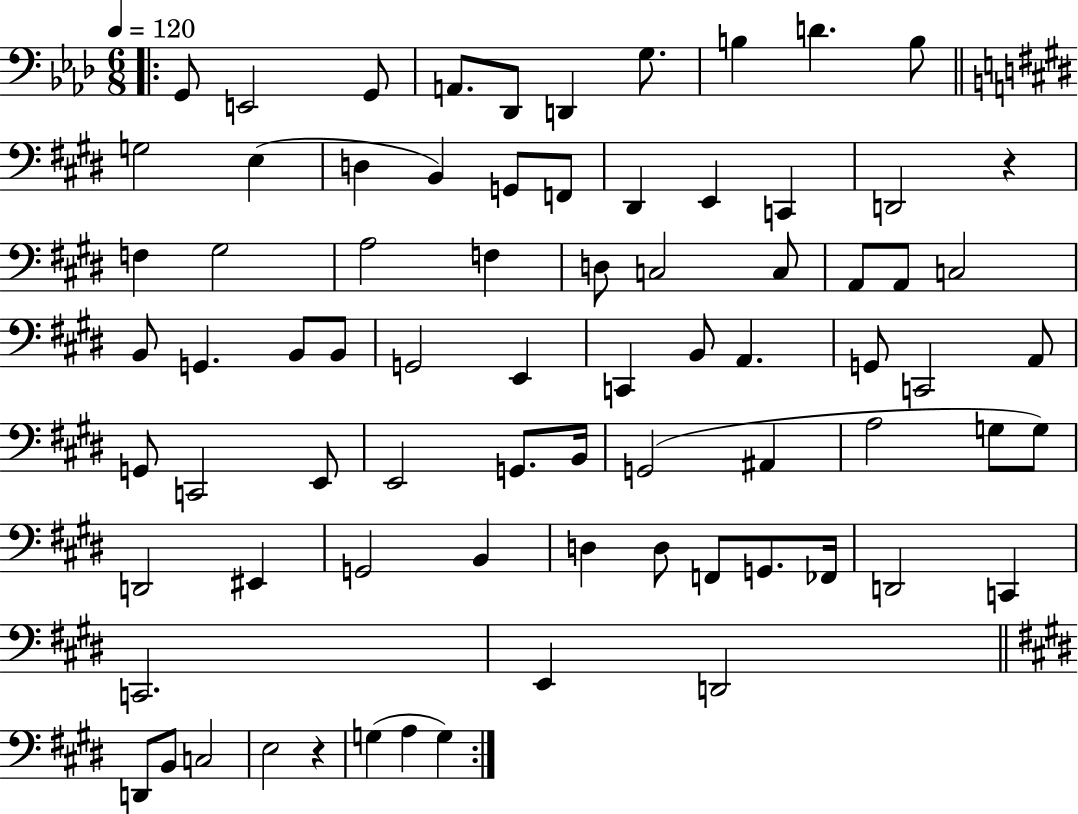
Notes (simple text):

G2/e E2/h G2/e A2/e. Db2/e D2/q G3/e. B3/q D4/q. B3/e G3/h E3/q D3/q B2/q G2/e F2/e D#2/q E2/q C2/q D2/h R/q F3/q G#3/h A3/h F3/q D3/e C3/h C3/e A2/e A2/e C3/h B2/e G2/q. B2/e B2/e G2/h E2/q C2/q B2/e A2/q. G2/e C2/h A2/e G2/e C2/h E2/e E2/h G2/e. B2/s G2/h A#2/q A3/h G3/e G3/e D2/h E#2/q G2/h B2/q D3/q D3/e F2/e G2/e. Fb2/s D2/h C2/q C2/h. E2/q D2/h D2/e B2/e C3/h E3/h R/q G3/q A3/q G3/q